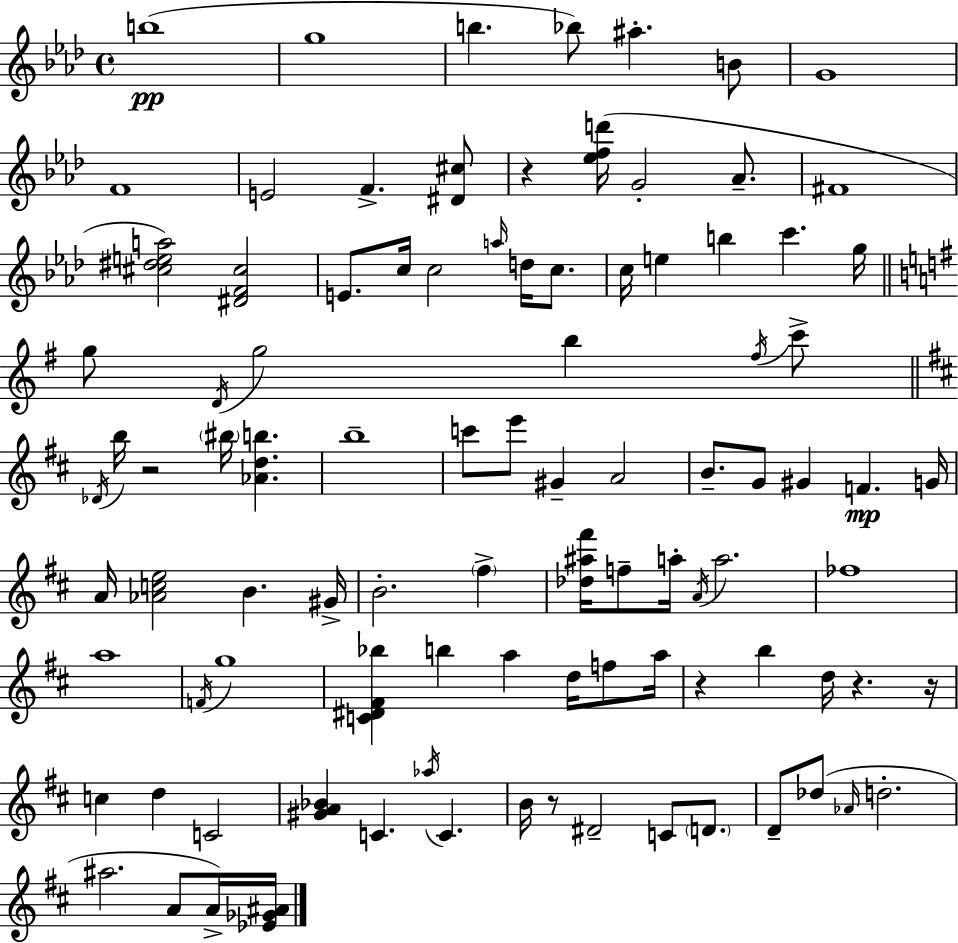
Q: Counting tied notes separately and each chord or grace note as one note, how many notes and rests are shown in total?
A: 96